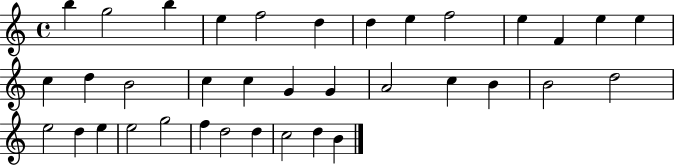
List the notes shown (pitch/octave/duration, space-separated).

B5/q G5/h B5/q E5/q F5/h D5/q D5/q E5/q F5/h E5/q F4/q E5/q E5/q C5/q D5/q B4/h C5/q C5/q G4/q G4/q A4/h C5/q B4/q B4/h D5/h E5/h D5/q E5/q E5/h G5/h F5/q D5/h D5/q C5/h D5/q B4/q